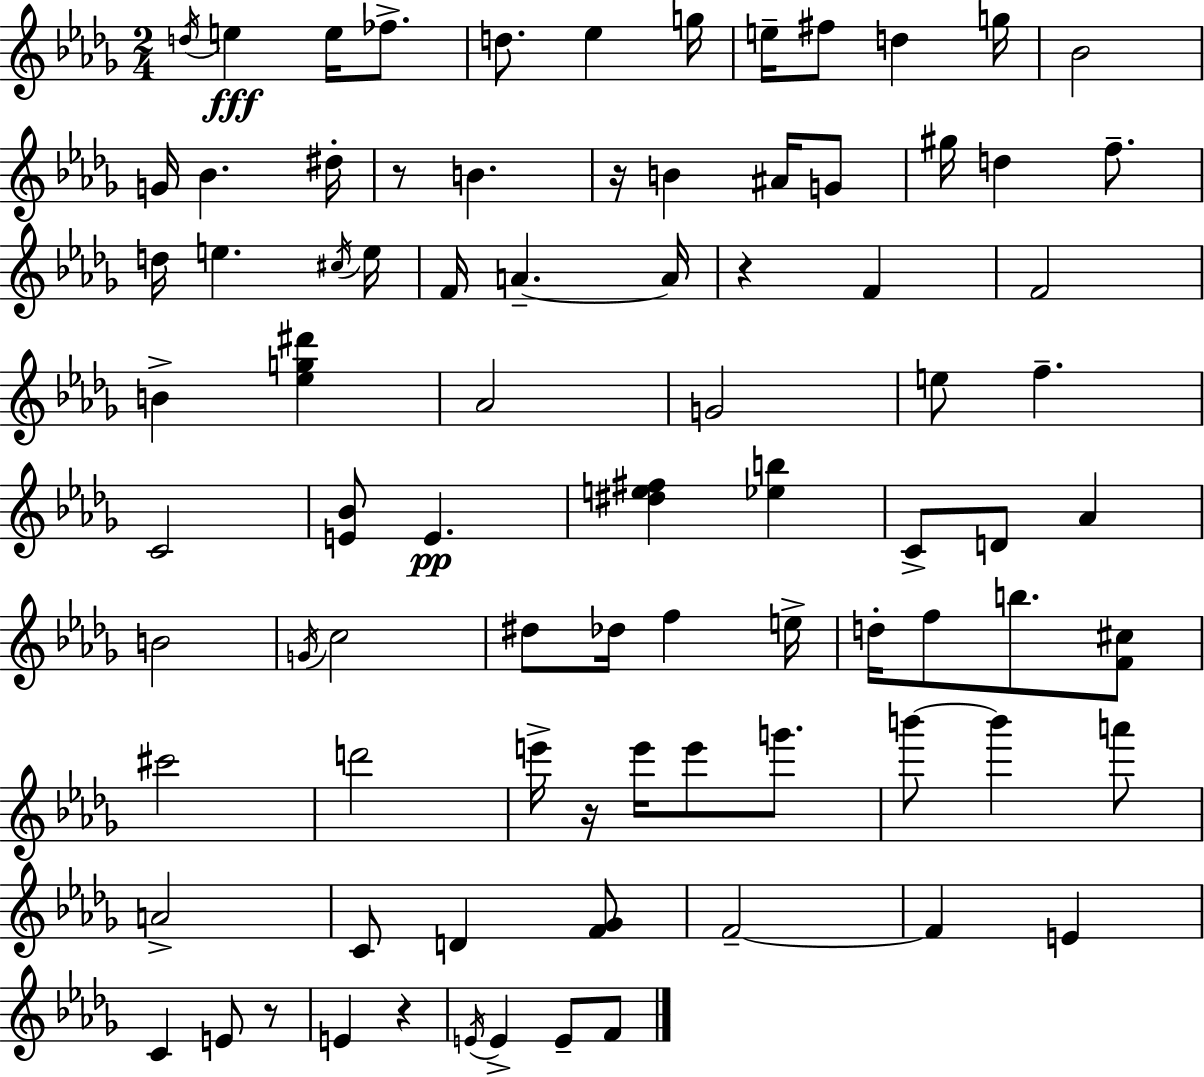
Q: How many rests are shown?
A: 6